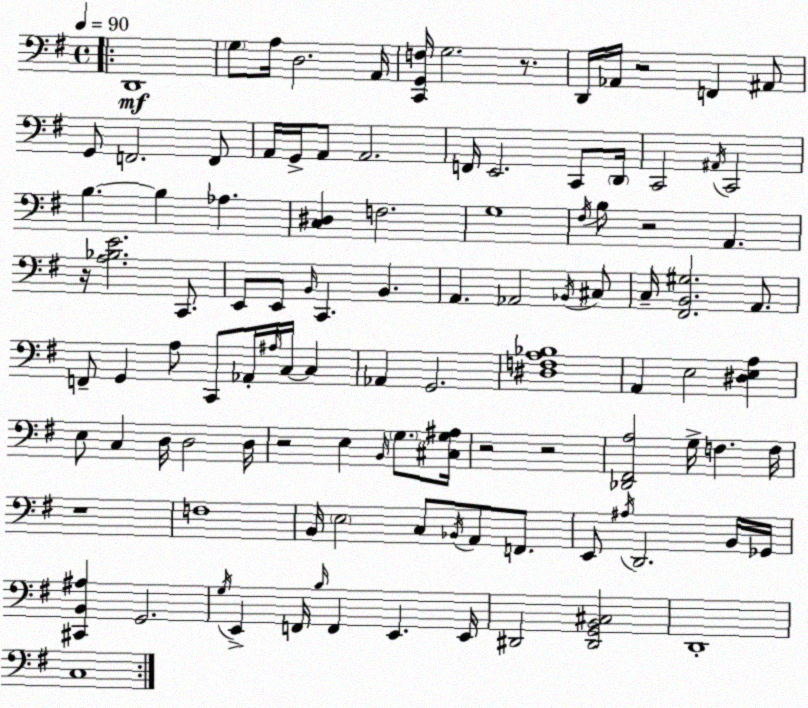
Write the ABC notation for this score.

X:1
T:
M:C
L:1/8
Q:1/4=90
K:G clef=bass
|: !mf!D,,8 | G, A,/2 D,6 A,,/2 | [C,,G,,=F,]/2 G,6 z3/2 | D,,/2 _A,,/2 z4 =F,,2 ^A,, |
G,, =F,,6 =F,, | A,,/2 !accent!G,,/2 A,, A,,6 | =F,,/2 E,,6 C,, D,,/2 | C,,4 {/^A,,/2} C,,4 |
B,3- B,2 _A,3 | [C,^D,]2 =F,6 | G,8 | {/F,/2} B, z4 A,,3 |
z/2 [A,_B,E]6 C,,3/2 | E,, E,, {B,,/2} C,,3 B,,3 | A,,3 _A,,4 {/_B,,/2} ^C, | !tenuto!C,/2 [F,,B,,^G,]6 A,,3/2 |
!tenuto!=F,, G,,2 A, C,, ._A,,/2 {^A,/2} C,/2- C,2 | _A,,2 G,,6 | [^D,=F,A,_B,]8 | A,,2 E,4 [^D,E,A,]2 |
E, C,2 D,/2 D,4 D,/2 | z4 E,2 {B,,/2} G,3/2 [^C,G,^A,]/2 | z4 z4 | [_D,,F,,A,]4 !accent!G,/2 =F,3 =F,/2 |
z8 | =F,8 | B,,/2 E,4 C, {/_B,,/2} A,, =F,,3/2 | E,, {/^A,/2} D,,6 B,,/2 _G,,/2 |
[^C,,B,,^A,]2 G,,6 | {/G,/2} !accent!E,,2 =F,,/2 {B,/2} =F,,2 E,,3 E,,/2 | ^D,,4 [^D,,G,,B,,^C,]4 | .D,,8 |
C,8 :|